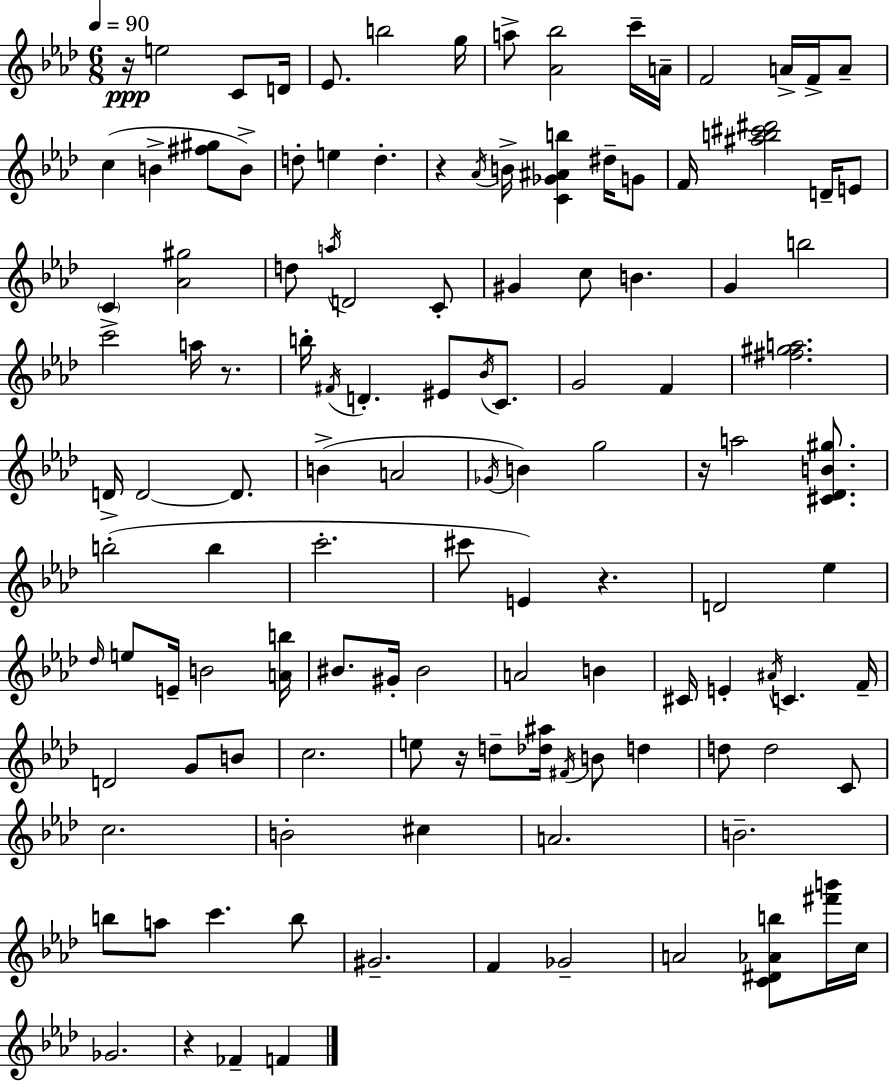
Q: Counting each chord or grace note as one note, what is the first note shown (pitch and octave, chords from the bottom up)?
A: E5